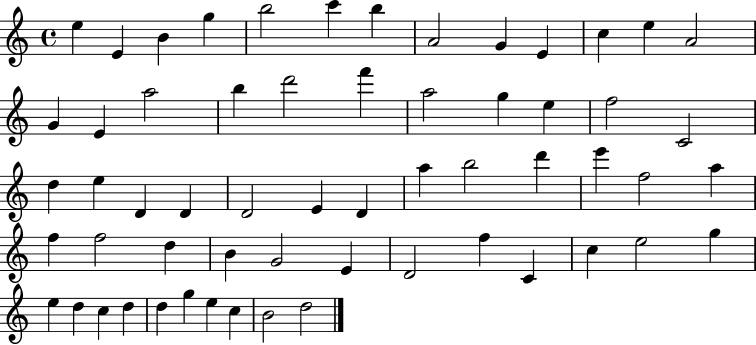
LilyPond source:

{
  \clef treble
  \time 4/4
  \defaultTimeSignature
  \key c \major
  e''4 e'4 b'4 g''4 | b''2 c'''4 b''4 | a'2 g'4 e'4 | c''4 e''4 a'2 | \break g'4 e'4 a''2 | b''4 d'''2 f'''4 | a''2 g''4 e''4 | f''2 c'2 | \break d''4 e''4 d'4 d'4 | d'2 e'4 d'4 | a''4 b''2 d'''4 | e'''4 f''2 a''4 | \break f''4 f''2 d''4 | b'4 g'2 e'4 | d'2 f''4 c'4 | c''4 e''2 g''4 | \break e''4 d''4 c''4 d''4 | d''4 g''4 e''4 c''4 | b'2 d''2 | \bar "|."
}